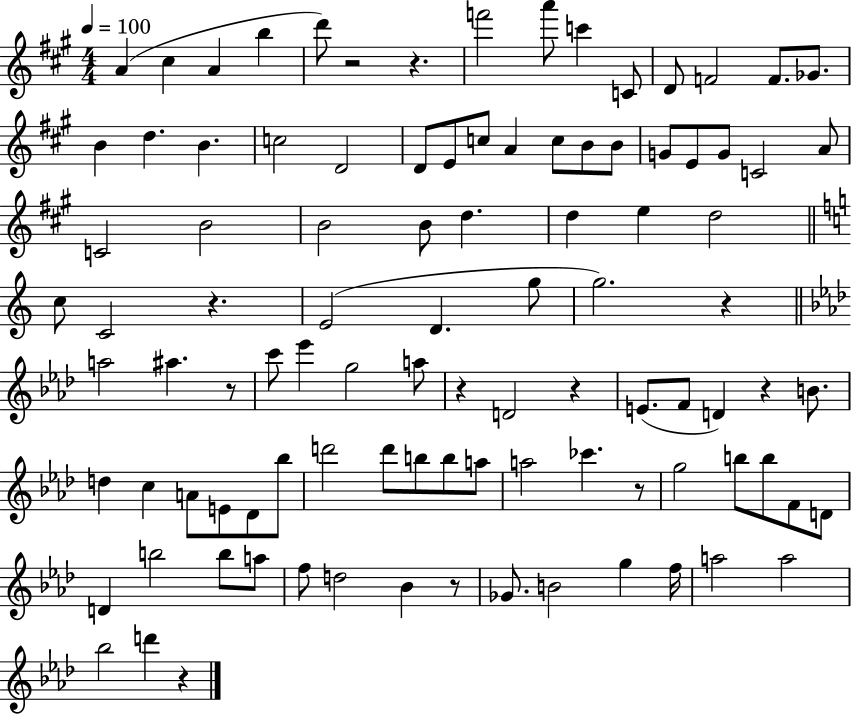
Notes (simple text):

A4/q C#5/q A4/q B5/q D6/e R/h R/q. F6/h A6/e C6/q C4/e D4/e F4/h F4/e. Gb4/e. B4/q D5/q. B4/q. C5/h D4/h D4/e E4/e C5/e A4/q C5/e B4/e B4/e G4/e E4/e G4/e C4/h A4/e C4/h B4/h B4/h B4/e D5/q. D5/q E5/q D5/h C5/e C4/h R/q. E4/h D4/q. G5/e G5/h. R/q A5/h A#5/q. R/e C6/e Eb6/q G5/h A5/e R/q D4/h R/q E4/e. F4/e D4/q R/q B4/e. D5/q C5/q A4/e E4/e Db4/e Bb5/e D6/h D6/e B5/e B5/e A5/e A5/h Cb6/q. R/e G5/h B5/e B5/e F4/e D4/e D4/q B5/h B5/e A5/e F5/e D5/h Bb4/q R/e Gb4/e. B4/h G5/q F5/s A5/h A5/h Bb5/h D6/q R/q